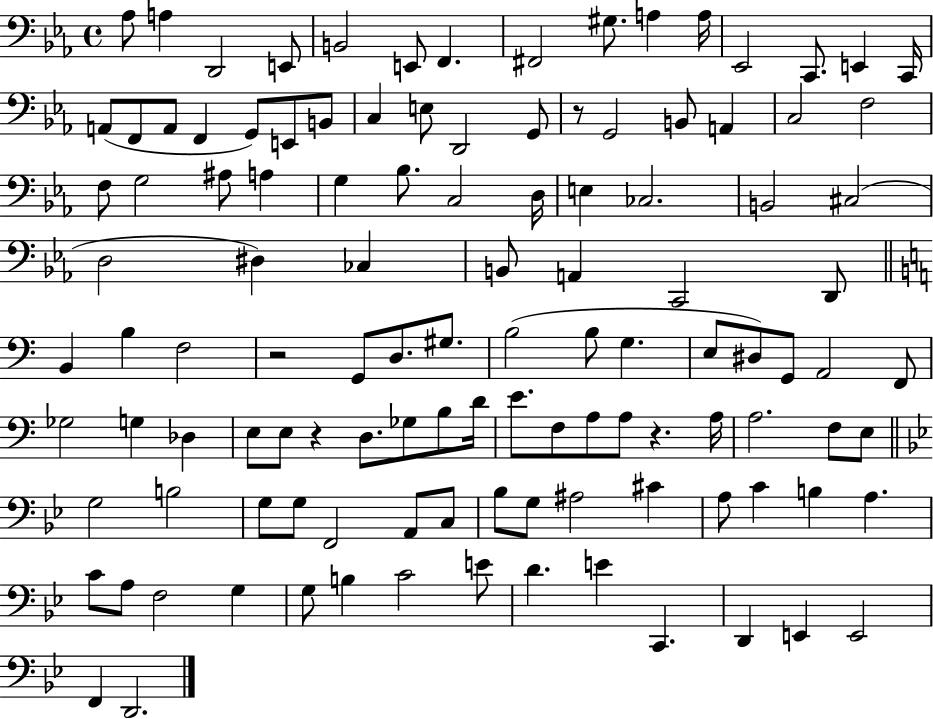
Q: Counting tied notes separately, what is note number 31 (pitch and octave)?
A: F3